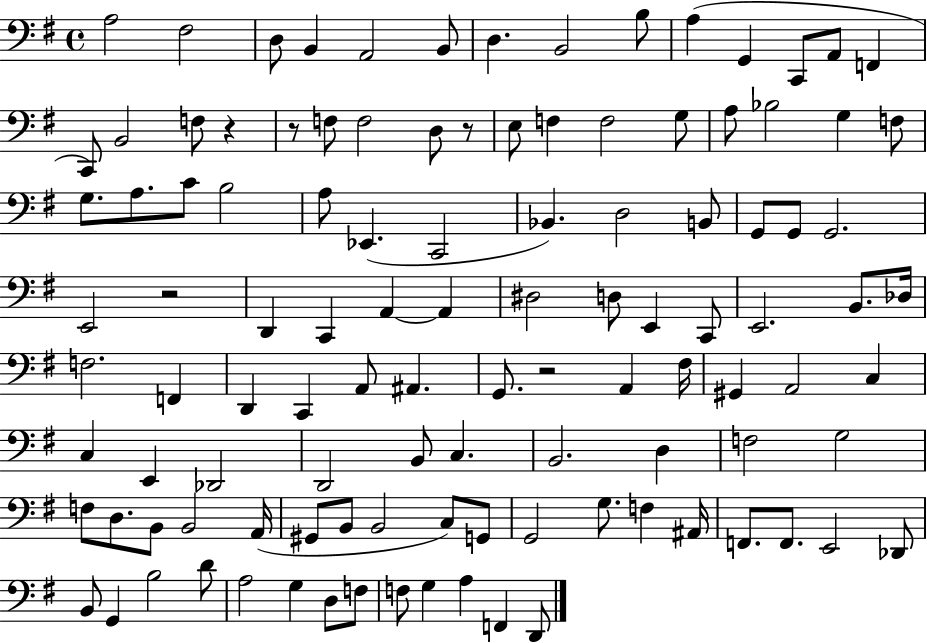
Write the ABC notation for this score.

X:1
T:
M:C
L:1/8
K:G clef=bass
A,4 F,4 | D, B,,2 A,,4 B,, | D,3 B,,4 B, | (A,2 G,,2 C,, A,, =F,,2 |
C,,) B,,4 =F, z2 | z =F, =F,4 D, z | E, =F,2 =F,4 G, | A, _B,4 G,2 =F, |
G,3/2 A,3/2 C B,4 | A, (_E,,3 C,,4 | _B,,3) D,4 =B,, | G,, G,, G,,6 |
E,,4 z4 | D,,2 C,,2 A,,2- A,,2 | ^D,4 =D, E,,2 C,, | E,,6 B,,3/2 _D,/2 |
=F,6 =F,,2 | D,,2 C,,2 A,, ^A,,3 | G,,3/2 z4 A,,2 F,/2 | ^G,,2 A,,4 C,2 |
C,2 E,,2 _D,,4 | D,,4 B,, C,3 | B,,6 D,2 | =F,4 G,4 |
=F, D,3/2 B,, B,,4 (A,,/2 | ^G,, B,, B,,4 C,) =G,, | G,,4 G,3/2 =F,2 ^A,,/2 | =F,,3/2 =F,,3/2 E,,4 _D,, |
B,, G,,2 B,4 D | A,4 G,2 D, =F, | =F, G,2 A,2 =F,,2 D,, |]